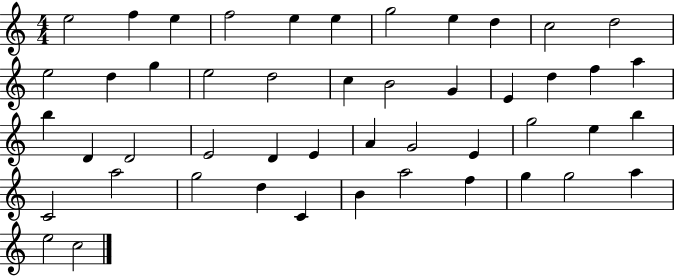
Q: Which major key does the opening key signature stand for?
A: C major